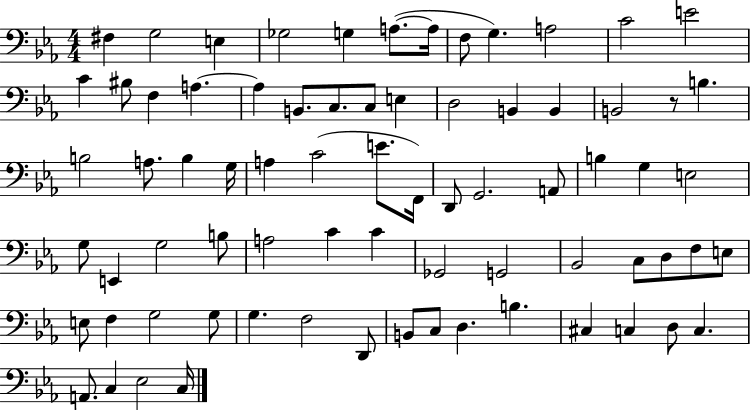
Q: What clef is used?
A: bass